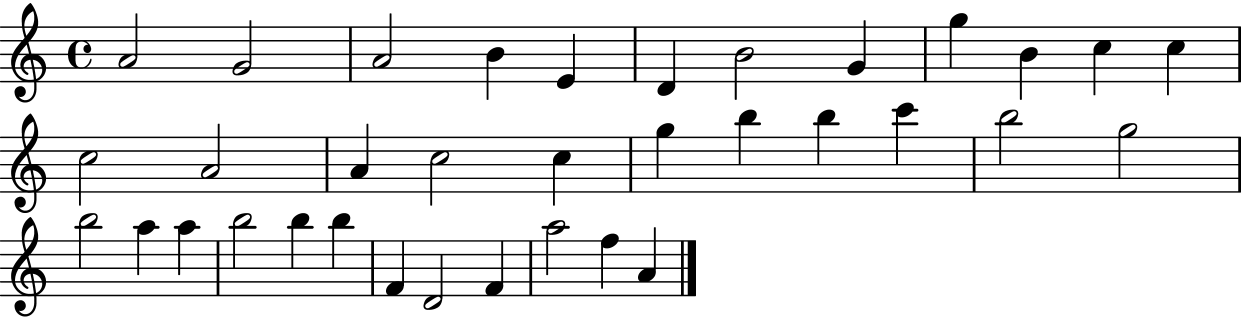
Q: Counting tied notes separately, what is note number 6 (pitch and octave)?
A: D4